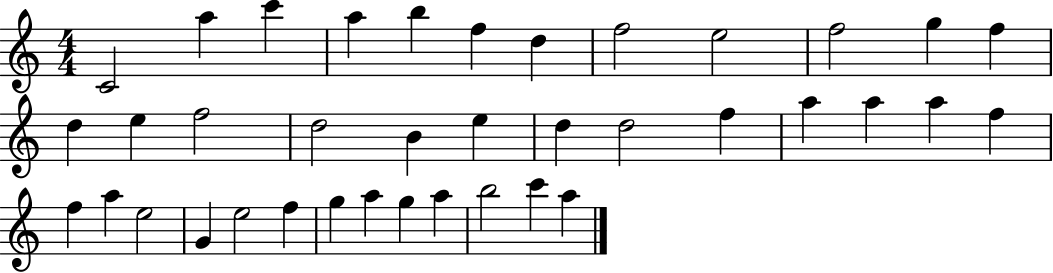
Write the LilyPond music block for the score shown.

{
  \clef treble
  \numericTimeSignature
  \time 4/4
  \key c \major
  c'2 a''4 c'''4 | a''4 b''4 f''4 d''4 | f''2 e''2 | f''2 g''4 f''4 | \break d''4 e''4 f''2 | d''2 b'4 e''4 | d''4 d''2 f''4 | a''4 a''4 a''4 f''4 | \break f''4 a''4 e''2 | g'4 e''2 f''4 | g''4 a''4 g''4 a''4 | b''2 c'''4 a''4 | \break \bar "|."
}